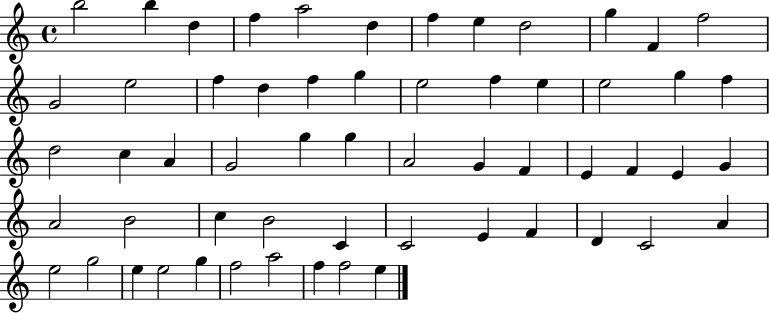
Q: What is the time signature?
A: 4/4